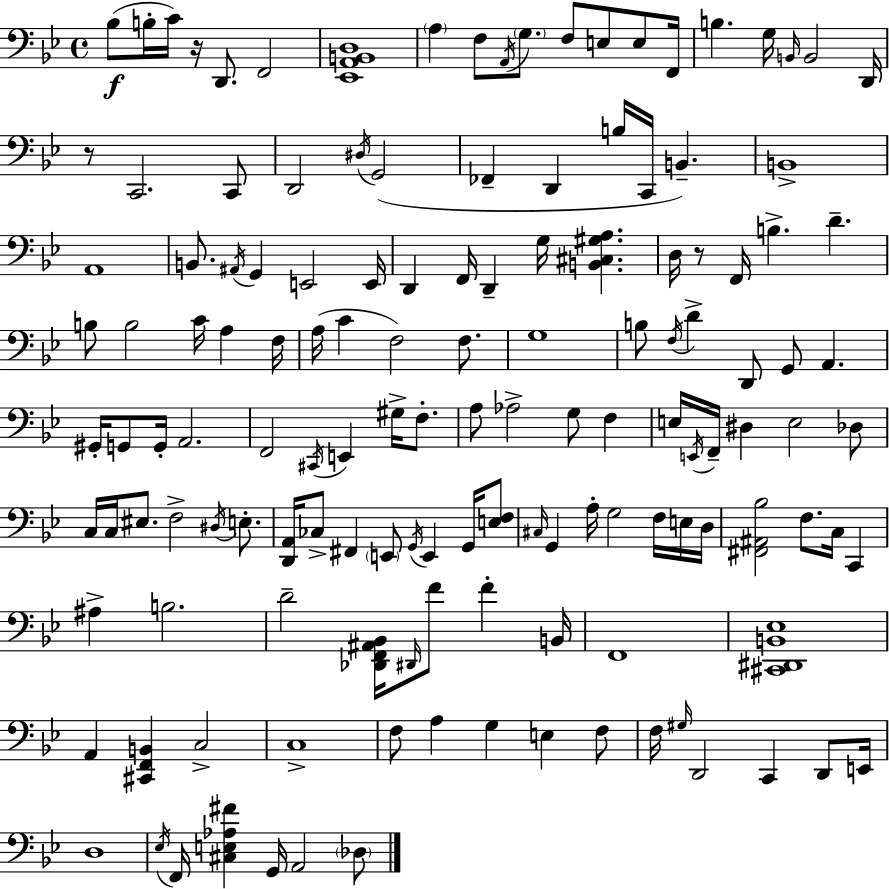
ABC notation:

X:1
T:
M:C
L:1/8
K:Bb clef=bass
(!f!B, .=B,/2 C/2) z/2 D,,3/2 F,,4 | [E,,A,,=B,,D,]8 | A,2 F, {/A,,/2} G,3/2 F, =E, =E, F,,/2 | =B,3 G,/2 {=B,,/2} =B,,4 D,,/2 |
z C,,6 C,, | D,,4 {/^D,/2} (G,,4 | !tenuto!_F,,2 D,,2 =B,/2 C,,/2 !tenuto!=B,,3) | !accent!=B,,8 |
A,,8 | =B,,3/2 {/^A,,/2} G,,2 =E,,4 =E,,/2 | D,,2 F,,/2 !tenuto!D,,2 G,/2 [=B,,^C,^G,A,]3 | D,/2 z F,,/2 !accent!=B,3 !tenuto!D3 |
=B, =B,4 C/2 A,2 F,/2 | (A,/2 C2 F,4) F,3/2 | G,8 | =B, {/F,/2} !accent!D2 D,, G,, A,,3 |
.^G,,/2 =G,, .=G,,/2 A,,6 | F,,4 {/^C,,/2} =E,,2 !accent!^G,/2 .F,3/2 | A, !accent!_A,4 G, F,2 | =E,/2 {/=E,,/2} !tenuto!F,,/2 ^D,2 =E,4 _D, |
C,/2 C,/2 ^E,3/2 !accent!F,4 {/^D,/2} .=E,3/2 | [D,,A,,]/2 !accent!_C, ^F,,2 =E,, {/G,,/2} =E,,2 G,,/2 [=E,=F,] | {^C,/2} G,,2 .A,/2 G,4 F,/2 =E,/2 D,/2 | [^F,,^A,,B,]4 =F,3/2 C,/2 C,,2 |
!accent!^A,2 =B,6 | !tenuto!D4 [_D,,F,,^A,,B,,]/2 {^D,,/2} F .F2 =B,,/2 | F,,8 | [^C,,^D,,=B,,E,]8 |
A,,2 [^C,,F,,=B,,]2 !accent!=C,4 | !accent!C,8 | F, A,2 G,2 =E,2 F, | F,/2 {^G,/2} D,,4 C,,2 D,, =E,,/2 |
D,8 | {/E,/2} F,,/2 [^C,=E,_A,^F]2 G,,/2 =A,,4 _D, |]